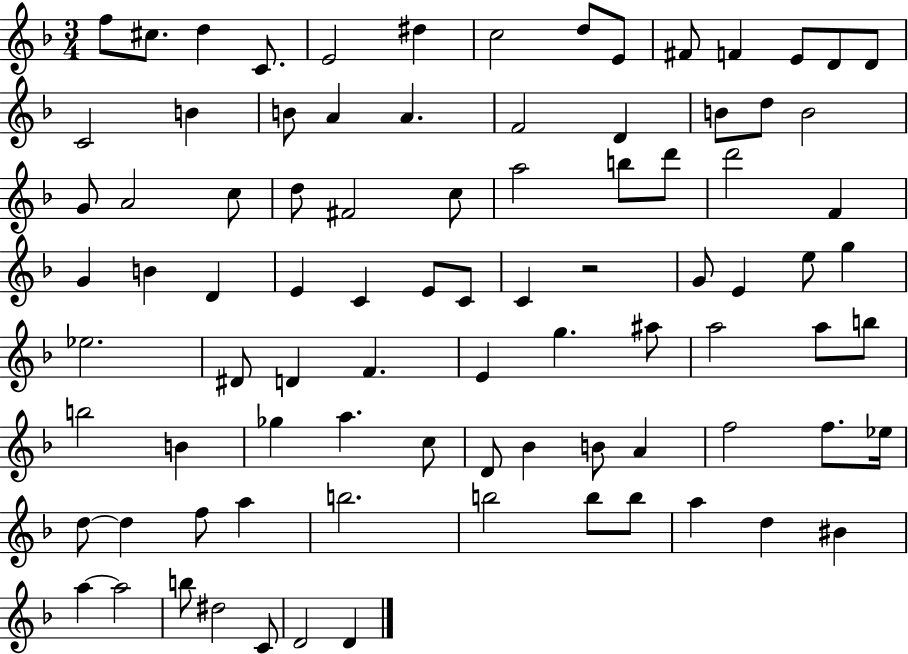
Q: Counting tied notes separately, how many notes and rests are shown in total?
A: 88